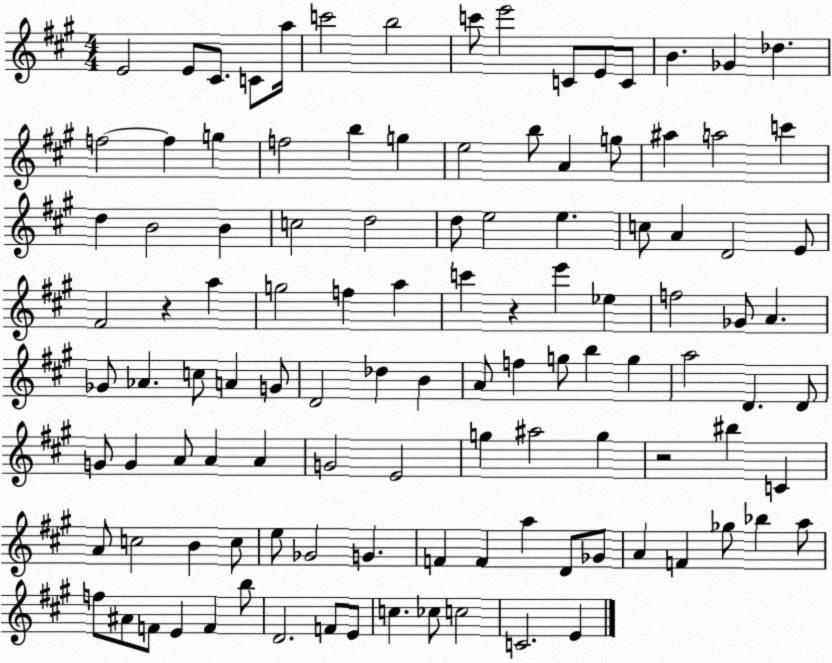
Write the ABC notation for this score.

X:1
T:
M:4/4
L:1/8
K:A
E4 E C3/2 =C a/2 | =c'4 b4 | =c' e'4 =C E =C | B3 _G2 _d3 |
=f4- =f2 =g2 | =f4 b2 =g2 | e4 b A2 =g | ^a2 =a4 =c'2 |
d2 B4 B2 | =c4 d4 | d e4 e3 | =c A2 D4 E |
F4 z2 a2 | =g4 =f2 a2 | =c'2 z2 e'2 _e2 | =f4 _G A3 |
_G _A3 =c =A2 =G | D4 _d2 B2 | A =f2 =g b2 =g2 | a4 D3 D |
=G =G2 A A2 A2 | =G4 E4 | =g2 ^a4 =g2 | z4 ^b2 =C2 |
A =c4 B2 =c | e _G4 =G3 | =F2 =F2 a2 D _G | A2 =F2 _g _b2 a |
=f ^A =F E2 =F2 b | D6 =F E | =c3 _c =c4 | =C6 E2 |]